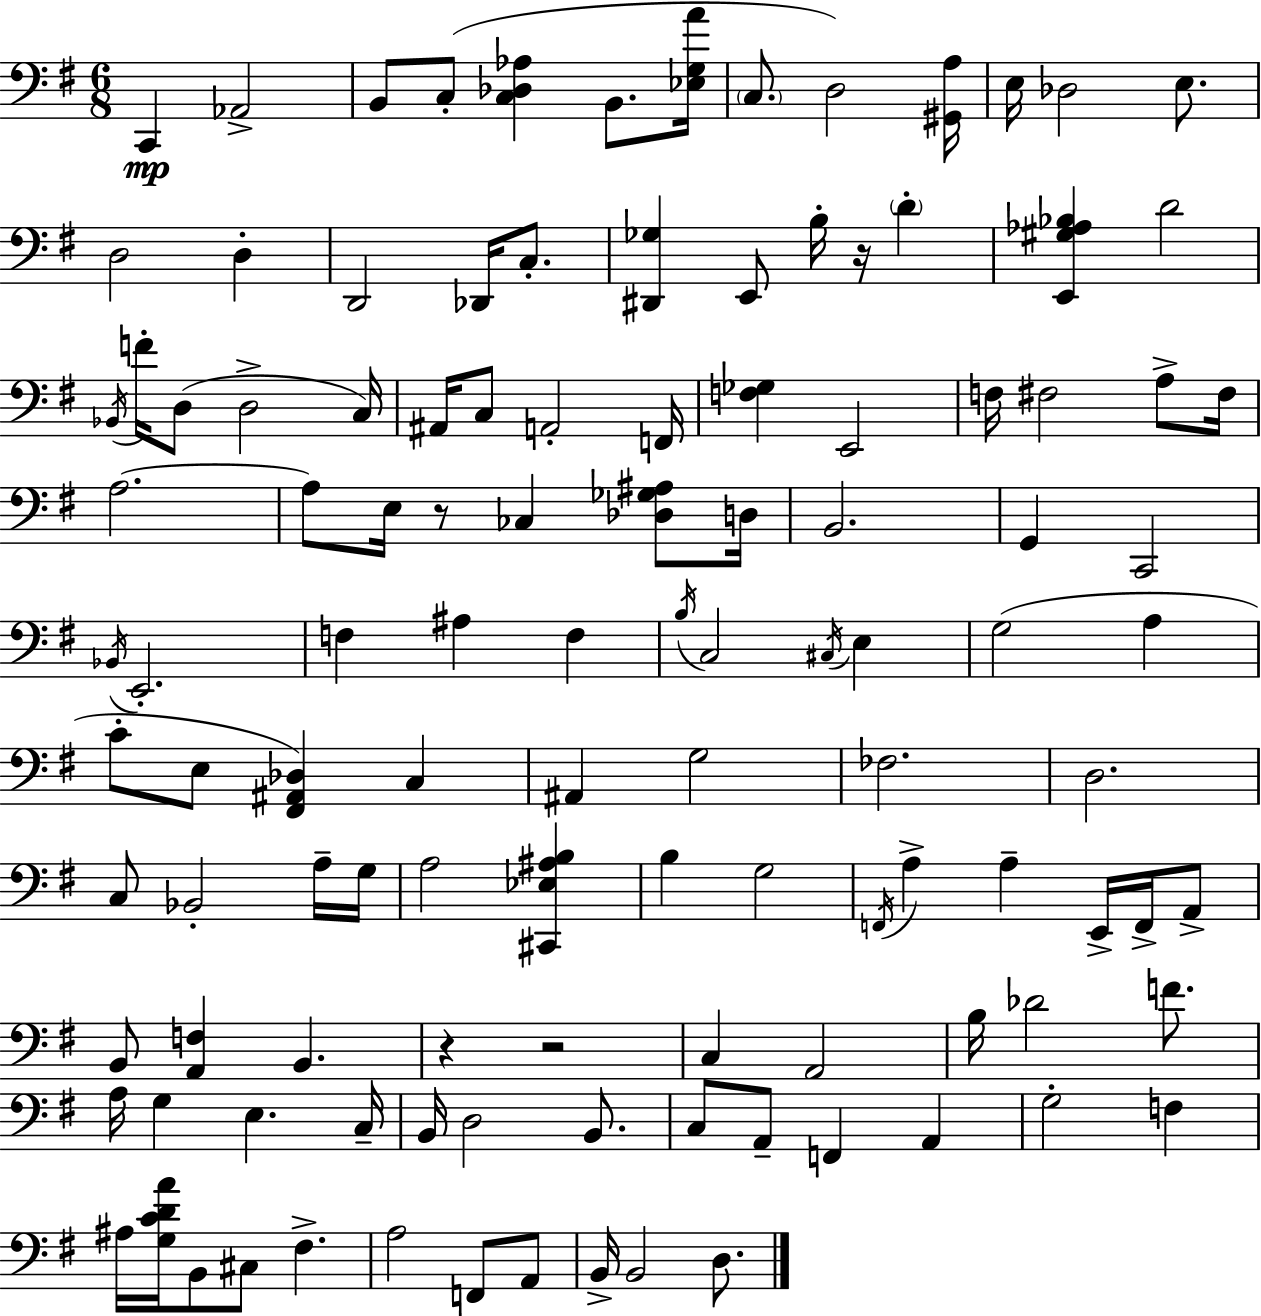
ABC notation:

X:1
T:
M:6/8
L:1/8
K:Em clef=bass
!mp!C,,2 !accent!_A,,4 | B,, (.C, [C,_D,_A,]2 B,,3/2 [_E,G,=A]/2 | C,3/2 D,4) [^G,,A,]/2 | E,/2 _D,4 E,3/2 |
D,4 .D,2 | D,,4 _D,,/2 .C,3/2 | [^D,,_G,]2 E,, .B,/2 z/2 .=D2 | [E,,^G,_A,_B,]2 D4 |
{/_B,,/2} .=F/2 (D, !accent!D,4 C,/2) | ^A,,/2 C, .=A,,4 =F,,/2 | [=F,_G,]2 E,,4 | =F,/2 ^F,4 !accent!A, ^F,/2 |
A,6- | A, E,/2 z _C,2 [_D,_G,^A,] =D,/2 | B,,6 | G,,2 C,,4 |
{/_B,,/2} .E,,6 | =F,2 ^A,2 =F,2 | {/B,/2} C,4 {/^C,/2} E,2 | (G,4 A,2 |
.C E, [F,,^A,,_D,]2) C,2 | ^A,,2 G,4 | _F,6 | D,6 |
C, ._B,,4 !tenuto!A,/2 G,/2 | A,4 [^C,,_E,^A,B,]2 | B,2 G,4 | {/=F,,/2} !accent!A,2 !tenuto!A,2 !accent!E,,/2 !accent!=F,,/2 !accent!A,, |
B,, [A,,=F,]2 B,,3 | z2 z4 | C,2 A,,4 | B,/2 _D4 =F3/2 |
A,/2 G,2 E,3 !tenuto!C,/2 | B,,/2 D,4 B,,3/2 | C, !tenuto!A,, =F,,2 A,,2 | .G,4 =F,2 |
^A,/2 [G,CD=A]/2 B,, ^C, !accent!F,3 | A,4 =F,, A,, | !accent!B,,/2 B,,4 D,3/2 |]